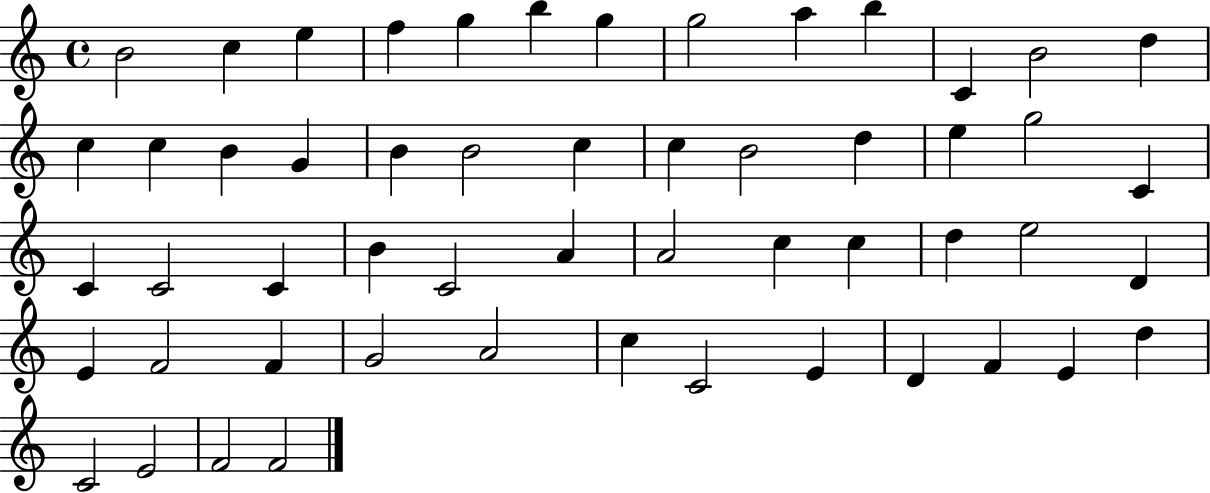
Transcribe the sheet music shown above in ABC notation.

X:1
T:
M:C
L:1/8
K:C
B4 c2 e2 | f2 g2 b2 g2 | g4 a2 b2 | C2 B4 d2 |
c2 c2 B2 G2 | B2 B4 c2 | c2 B4 d2 | e2 g4 C2 |
C2 C4 C2 | B2 C4 A2 | A4 c2 c2 | d2 e4 D2 |
E2 F4 F2 | G4 A4 | c2 C4 E2 | D2 F2 E2 d2 |
C4 E4 | F4 F4 |]